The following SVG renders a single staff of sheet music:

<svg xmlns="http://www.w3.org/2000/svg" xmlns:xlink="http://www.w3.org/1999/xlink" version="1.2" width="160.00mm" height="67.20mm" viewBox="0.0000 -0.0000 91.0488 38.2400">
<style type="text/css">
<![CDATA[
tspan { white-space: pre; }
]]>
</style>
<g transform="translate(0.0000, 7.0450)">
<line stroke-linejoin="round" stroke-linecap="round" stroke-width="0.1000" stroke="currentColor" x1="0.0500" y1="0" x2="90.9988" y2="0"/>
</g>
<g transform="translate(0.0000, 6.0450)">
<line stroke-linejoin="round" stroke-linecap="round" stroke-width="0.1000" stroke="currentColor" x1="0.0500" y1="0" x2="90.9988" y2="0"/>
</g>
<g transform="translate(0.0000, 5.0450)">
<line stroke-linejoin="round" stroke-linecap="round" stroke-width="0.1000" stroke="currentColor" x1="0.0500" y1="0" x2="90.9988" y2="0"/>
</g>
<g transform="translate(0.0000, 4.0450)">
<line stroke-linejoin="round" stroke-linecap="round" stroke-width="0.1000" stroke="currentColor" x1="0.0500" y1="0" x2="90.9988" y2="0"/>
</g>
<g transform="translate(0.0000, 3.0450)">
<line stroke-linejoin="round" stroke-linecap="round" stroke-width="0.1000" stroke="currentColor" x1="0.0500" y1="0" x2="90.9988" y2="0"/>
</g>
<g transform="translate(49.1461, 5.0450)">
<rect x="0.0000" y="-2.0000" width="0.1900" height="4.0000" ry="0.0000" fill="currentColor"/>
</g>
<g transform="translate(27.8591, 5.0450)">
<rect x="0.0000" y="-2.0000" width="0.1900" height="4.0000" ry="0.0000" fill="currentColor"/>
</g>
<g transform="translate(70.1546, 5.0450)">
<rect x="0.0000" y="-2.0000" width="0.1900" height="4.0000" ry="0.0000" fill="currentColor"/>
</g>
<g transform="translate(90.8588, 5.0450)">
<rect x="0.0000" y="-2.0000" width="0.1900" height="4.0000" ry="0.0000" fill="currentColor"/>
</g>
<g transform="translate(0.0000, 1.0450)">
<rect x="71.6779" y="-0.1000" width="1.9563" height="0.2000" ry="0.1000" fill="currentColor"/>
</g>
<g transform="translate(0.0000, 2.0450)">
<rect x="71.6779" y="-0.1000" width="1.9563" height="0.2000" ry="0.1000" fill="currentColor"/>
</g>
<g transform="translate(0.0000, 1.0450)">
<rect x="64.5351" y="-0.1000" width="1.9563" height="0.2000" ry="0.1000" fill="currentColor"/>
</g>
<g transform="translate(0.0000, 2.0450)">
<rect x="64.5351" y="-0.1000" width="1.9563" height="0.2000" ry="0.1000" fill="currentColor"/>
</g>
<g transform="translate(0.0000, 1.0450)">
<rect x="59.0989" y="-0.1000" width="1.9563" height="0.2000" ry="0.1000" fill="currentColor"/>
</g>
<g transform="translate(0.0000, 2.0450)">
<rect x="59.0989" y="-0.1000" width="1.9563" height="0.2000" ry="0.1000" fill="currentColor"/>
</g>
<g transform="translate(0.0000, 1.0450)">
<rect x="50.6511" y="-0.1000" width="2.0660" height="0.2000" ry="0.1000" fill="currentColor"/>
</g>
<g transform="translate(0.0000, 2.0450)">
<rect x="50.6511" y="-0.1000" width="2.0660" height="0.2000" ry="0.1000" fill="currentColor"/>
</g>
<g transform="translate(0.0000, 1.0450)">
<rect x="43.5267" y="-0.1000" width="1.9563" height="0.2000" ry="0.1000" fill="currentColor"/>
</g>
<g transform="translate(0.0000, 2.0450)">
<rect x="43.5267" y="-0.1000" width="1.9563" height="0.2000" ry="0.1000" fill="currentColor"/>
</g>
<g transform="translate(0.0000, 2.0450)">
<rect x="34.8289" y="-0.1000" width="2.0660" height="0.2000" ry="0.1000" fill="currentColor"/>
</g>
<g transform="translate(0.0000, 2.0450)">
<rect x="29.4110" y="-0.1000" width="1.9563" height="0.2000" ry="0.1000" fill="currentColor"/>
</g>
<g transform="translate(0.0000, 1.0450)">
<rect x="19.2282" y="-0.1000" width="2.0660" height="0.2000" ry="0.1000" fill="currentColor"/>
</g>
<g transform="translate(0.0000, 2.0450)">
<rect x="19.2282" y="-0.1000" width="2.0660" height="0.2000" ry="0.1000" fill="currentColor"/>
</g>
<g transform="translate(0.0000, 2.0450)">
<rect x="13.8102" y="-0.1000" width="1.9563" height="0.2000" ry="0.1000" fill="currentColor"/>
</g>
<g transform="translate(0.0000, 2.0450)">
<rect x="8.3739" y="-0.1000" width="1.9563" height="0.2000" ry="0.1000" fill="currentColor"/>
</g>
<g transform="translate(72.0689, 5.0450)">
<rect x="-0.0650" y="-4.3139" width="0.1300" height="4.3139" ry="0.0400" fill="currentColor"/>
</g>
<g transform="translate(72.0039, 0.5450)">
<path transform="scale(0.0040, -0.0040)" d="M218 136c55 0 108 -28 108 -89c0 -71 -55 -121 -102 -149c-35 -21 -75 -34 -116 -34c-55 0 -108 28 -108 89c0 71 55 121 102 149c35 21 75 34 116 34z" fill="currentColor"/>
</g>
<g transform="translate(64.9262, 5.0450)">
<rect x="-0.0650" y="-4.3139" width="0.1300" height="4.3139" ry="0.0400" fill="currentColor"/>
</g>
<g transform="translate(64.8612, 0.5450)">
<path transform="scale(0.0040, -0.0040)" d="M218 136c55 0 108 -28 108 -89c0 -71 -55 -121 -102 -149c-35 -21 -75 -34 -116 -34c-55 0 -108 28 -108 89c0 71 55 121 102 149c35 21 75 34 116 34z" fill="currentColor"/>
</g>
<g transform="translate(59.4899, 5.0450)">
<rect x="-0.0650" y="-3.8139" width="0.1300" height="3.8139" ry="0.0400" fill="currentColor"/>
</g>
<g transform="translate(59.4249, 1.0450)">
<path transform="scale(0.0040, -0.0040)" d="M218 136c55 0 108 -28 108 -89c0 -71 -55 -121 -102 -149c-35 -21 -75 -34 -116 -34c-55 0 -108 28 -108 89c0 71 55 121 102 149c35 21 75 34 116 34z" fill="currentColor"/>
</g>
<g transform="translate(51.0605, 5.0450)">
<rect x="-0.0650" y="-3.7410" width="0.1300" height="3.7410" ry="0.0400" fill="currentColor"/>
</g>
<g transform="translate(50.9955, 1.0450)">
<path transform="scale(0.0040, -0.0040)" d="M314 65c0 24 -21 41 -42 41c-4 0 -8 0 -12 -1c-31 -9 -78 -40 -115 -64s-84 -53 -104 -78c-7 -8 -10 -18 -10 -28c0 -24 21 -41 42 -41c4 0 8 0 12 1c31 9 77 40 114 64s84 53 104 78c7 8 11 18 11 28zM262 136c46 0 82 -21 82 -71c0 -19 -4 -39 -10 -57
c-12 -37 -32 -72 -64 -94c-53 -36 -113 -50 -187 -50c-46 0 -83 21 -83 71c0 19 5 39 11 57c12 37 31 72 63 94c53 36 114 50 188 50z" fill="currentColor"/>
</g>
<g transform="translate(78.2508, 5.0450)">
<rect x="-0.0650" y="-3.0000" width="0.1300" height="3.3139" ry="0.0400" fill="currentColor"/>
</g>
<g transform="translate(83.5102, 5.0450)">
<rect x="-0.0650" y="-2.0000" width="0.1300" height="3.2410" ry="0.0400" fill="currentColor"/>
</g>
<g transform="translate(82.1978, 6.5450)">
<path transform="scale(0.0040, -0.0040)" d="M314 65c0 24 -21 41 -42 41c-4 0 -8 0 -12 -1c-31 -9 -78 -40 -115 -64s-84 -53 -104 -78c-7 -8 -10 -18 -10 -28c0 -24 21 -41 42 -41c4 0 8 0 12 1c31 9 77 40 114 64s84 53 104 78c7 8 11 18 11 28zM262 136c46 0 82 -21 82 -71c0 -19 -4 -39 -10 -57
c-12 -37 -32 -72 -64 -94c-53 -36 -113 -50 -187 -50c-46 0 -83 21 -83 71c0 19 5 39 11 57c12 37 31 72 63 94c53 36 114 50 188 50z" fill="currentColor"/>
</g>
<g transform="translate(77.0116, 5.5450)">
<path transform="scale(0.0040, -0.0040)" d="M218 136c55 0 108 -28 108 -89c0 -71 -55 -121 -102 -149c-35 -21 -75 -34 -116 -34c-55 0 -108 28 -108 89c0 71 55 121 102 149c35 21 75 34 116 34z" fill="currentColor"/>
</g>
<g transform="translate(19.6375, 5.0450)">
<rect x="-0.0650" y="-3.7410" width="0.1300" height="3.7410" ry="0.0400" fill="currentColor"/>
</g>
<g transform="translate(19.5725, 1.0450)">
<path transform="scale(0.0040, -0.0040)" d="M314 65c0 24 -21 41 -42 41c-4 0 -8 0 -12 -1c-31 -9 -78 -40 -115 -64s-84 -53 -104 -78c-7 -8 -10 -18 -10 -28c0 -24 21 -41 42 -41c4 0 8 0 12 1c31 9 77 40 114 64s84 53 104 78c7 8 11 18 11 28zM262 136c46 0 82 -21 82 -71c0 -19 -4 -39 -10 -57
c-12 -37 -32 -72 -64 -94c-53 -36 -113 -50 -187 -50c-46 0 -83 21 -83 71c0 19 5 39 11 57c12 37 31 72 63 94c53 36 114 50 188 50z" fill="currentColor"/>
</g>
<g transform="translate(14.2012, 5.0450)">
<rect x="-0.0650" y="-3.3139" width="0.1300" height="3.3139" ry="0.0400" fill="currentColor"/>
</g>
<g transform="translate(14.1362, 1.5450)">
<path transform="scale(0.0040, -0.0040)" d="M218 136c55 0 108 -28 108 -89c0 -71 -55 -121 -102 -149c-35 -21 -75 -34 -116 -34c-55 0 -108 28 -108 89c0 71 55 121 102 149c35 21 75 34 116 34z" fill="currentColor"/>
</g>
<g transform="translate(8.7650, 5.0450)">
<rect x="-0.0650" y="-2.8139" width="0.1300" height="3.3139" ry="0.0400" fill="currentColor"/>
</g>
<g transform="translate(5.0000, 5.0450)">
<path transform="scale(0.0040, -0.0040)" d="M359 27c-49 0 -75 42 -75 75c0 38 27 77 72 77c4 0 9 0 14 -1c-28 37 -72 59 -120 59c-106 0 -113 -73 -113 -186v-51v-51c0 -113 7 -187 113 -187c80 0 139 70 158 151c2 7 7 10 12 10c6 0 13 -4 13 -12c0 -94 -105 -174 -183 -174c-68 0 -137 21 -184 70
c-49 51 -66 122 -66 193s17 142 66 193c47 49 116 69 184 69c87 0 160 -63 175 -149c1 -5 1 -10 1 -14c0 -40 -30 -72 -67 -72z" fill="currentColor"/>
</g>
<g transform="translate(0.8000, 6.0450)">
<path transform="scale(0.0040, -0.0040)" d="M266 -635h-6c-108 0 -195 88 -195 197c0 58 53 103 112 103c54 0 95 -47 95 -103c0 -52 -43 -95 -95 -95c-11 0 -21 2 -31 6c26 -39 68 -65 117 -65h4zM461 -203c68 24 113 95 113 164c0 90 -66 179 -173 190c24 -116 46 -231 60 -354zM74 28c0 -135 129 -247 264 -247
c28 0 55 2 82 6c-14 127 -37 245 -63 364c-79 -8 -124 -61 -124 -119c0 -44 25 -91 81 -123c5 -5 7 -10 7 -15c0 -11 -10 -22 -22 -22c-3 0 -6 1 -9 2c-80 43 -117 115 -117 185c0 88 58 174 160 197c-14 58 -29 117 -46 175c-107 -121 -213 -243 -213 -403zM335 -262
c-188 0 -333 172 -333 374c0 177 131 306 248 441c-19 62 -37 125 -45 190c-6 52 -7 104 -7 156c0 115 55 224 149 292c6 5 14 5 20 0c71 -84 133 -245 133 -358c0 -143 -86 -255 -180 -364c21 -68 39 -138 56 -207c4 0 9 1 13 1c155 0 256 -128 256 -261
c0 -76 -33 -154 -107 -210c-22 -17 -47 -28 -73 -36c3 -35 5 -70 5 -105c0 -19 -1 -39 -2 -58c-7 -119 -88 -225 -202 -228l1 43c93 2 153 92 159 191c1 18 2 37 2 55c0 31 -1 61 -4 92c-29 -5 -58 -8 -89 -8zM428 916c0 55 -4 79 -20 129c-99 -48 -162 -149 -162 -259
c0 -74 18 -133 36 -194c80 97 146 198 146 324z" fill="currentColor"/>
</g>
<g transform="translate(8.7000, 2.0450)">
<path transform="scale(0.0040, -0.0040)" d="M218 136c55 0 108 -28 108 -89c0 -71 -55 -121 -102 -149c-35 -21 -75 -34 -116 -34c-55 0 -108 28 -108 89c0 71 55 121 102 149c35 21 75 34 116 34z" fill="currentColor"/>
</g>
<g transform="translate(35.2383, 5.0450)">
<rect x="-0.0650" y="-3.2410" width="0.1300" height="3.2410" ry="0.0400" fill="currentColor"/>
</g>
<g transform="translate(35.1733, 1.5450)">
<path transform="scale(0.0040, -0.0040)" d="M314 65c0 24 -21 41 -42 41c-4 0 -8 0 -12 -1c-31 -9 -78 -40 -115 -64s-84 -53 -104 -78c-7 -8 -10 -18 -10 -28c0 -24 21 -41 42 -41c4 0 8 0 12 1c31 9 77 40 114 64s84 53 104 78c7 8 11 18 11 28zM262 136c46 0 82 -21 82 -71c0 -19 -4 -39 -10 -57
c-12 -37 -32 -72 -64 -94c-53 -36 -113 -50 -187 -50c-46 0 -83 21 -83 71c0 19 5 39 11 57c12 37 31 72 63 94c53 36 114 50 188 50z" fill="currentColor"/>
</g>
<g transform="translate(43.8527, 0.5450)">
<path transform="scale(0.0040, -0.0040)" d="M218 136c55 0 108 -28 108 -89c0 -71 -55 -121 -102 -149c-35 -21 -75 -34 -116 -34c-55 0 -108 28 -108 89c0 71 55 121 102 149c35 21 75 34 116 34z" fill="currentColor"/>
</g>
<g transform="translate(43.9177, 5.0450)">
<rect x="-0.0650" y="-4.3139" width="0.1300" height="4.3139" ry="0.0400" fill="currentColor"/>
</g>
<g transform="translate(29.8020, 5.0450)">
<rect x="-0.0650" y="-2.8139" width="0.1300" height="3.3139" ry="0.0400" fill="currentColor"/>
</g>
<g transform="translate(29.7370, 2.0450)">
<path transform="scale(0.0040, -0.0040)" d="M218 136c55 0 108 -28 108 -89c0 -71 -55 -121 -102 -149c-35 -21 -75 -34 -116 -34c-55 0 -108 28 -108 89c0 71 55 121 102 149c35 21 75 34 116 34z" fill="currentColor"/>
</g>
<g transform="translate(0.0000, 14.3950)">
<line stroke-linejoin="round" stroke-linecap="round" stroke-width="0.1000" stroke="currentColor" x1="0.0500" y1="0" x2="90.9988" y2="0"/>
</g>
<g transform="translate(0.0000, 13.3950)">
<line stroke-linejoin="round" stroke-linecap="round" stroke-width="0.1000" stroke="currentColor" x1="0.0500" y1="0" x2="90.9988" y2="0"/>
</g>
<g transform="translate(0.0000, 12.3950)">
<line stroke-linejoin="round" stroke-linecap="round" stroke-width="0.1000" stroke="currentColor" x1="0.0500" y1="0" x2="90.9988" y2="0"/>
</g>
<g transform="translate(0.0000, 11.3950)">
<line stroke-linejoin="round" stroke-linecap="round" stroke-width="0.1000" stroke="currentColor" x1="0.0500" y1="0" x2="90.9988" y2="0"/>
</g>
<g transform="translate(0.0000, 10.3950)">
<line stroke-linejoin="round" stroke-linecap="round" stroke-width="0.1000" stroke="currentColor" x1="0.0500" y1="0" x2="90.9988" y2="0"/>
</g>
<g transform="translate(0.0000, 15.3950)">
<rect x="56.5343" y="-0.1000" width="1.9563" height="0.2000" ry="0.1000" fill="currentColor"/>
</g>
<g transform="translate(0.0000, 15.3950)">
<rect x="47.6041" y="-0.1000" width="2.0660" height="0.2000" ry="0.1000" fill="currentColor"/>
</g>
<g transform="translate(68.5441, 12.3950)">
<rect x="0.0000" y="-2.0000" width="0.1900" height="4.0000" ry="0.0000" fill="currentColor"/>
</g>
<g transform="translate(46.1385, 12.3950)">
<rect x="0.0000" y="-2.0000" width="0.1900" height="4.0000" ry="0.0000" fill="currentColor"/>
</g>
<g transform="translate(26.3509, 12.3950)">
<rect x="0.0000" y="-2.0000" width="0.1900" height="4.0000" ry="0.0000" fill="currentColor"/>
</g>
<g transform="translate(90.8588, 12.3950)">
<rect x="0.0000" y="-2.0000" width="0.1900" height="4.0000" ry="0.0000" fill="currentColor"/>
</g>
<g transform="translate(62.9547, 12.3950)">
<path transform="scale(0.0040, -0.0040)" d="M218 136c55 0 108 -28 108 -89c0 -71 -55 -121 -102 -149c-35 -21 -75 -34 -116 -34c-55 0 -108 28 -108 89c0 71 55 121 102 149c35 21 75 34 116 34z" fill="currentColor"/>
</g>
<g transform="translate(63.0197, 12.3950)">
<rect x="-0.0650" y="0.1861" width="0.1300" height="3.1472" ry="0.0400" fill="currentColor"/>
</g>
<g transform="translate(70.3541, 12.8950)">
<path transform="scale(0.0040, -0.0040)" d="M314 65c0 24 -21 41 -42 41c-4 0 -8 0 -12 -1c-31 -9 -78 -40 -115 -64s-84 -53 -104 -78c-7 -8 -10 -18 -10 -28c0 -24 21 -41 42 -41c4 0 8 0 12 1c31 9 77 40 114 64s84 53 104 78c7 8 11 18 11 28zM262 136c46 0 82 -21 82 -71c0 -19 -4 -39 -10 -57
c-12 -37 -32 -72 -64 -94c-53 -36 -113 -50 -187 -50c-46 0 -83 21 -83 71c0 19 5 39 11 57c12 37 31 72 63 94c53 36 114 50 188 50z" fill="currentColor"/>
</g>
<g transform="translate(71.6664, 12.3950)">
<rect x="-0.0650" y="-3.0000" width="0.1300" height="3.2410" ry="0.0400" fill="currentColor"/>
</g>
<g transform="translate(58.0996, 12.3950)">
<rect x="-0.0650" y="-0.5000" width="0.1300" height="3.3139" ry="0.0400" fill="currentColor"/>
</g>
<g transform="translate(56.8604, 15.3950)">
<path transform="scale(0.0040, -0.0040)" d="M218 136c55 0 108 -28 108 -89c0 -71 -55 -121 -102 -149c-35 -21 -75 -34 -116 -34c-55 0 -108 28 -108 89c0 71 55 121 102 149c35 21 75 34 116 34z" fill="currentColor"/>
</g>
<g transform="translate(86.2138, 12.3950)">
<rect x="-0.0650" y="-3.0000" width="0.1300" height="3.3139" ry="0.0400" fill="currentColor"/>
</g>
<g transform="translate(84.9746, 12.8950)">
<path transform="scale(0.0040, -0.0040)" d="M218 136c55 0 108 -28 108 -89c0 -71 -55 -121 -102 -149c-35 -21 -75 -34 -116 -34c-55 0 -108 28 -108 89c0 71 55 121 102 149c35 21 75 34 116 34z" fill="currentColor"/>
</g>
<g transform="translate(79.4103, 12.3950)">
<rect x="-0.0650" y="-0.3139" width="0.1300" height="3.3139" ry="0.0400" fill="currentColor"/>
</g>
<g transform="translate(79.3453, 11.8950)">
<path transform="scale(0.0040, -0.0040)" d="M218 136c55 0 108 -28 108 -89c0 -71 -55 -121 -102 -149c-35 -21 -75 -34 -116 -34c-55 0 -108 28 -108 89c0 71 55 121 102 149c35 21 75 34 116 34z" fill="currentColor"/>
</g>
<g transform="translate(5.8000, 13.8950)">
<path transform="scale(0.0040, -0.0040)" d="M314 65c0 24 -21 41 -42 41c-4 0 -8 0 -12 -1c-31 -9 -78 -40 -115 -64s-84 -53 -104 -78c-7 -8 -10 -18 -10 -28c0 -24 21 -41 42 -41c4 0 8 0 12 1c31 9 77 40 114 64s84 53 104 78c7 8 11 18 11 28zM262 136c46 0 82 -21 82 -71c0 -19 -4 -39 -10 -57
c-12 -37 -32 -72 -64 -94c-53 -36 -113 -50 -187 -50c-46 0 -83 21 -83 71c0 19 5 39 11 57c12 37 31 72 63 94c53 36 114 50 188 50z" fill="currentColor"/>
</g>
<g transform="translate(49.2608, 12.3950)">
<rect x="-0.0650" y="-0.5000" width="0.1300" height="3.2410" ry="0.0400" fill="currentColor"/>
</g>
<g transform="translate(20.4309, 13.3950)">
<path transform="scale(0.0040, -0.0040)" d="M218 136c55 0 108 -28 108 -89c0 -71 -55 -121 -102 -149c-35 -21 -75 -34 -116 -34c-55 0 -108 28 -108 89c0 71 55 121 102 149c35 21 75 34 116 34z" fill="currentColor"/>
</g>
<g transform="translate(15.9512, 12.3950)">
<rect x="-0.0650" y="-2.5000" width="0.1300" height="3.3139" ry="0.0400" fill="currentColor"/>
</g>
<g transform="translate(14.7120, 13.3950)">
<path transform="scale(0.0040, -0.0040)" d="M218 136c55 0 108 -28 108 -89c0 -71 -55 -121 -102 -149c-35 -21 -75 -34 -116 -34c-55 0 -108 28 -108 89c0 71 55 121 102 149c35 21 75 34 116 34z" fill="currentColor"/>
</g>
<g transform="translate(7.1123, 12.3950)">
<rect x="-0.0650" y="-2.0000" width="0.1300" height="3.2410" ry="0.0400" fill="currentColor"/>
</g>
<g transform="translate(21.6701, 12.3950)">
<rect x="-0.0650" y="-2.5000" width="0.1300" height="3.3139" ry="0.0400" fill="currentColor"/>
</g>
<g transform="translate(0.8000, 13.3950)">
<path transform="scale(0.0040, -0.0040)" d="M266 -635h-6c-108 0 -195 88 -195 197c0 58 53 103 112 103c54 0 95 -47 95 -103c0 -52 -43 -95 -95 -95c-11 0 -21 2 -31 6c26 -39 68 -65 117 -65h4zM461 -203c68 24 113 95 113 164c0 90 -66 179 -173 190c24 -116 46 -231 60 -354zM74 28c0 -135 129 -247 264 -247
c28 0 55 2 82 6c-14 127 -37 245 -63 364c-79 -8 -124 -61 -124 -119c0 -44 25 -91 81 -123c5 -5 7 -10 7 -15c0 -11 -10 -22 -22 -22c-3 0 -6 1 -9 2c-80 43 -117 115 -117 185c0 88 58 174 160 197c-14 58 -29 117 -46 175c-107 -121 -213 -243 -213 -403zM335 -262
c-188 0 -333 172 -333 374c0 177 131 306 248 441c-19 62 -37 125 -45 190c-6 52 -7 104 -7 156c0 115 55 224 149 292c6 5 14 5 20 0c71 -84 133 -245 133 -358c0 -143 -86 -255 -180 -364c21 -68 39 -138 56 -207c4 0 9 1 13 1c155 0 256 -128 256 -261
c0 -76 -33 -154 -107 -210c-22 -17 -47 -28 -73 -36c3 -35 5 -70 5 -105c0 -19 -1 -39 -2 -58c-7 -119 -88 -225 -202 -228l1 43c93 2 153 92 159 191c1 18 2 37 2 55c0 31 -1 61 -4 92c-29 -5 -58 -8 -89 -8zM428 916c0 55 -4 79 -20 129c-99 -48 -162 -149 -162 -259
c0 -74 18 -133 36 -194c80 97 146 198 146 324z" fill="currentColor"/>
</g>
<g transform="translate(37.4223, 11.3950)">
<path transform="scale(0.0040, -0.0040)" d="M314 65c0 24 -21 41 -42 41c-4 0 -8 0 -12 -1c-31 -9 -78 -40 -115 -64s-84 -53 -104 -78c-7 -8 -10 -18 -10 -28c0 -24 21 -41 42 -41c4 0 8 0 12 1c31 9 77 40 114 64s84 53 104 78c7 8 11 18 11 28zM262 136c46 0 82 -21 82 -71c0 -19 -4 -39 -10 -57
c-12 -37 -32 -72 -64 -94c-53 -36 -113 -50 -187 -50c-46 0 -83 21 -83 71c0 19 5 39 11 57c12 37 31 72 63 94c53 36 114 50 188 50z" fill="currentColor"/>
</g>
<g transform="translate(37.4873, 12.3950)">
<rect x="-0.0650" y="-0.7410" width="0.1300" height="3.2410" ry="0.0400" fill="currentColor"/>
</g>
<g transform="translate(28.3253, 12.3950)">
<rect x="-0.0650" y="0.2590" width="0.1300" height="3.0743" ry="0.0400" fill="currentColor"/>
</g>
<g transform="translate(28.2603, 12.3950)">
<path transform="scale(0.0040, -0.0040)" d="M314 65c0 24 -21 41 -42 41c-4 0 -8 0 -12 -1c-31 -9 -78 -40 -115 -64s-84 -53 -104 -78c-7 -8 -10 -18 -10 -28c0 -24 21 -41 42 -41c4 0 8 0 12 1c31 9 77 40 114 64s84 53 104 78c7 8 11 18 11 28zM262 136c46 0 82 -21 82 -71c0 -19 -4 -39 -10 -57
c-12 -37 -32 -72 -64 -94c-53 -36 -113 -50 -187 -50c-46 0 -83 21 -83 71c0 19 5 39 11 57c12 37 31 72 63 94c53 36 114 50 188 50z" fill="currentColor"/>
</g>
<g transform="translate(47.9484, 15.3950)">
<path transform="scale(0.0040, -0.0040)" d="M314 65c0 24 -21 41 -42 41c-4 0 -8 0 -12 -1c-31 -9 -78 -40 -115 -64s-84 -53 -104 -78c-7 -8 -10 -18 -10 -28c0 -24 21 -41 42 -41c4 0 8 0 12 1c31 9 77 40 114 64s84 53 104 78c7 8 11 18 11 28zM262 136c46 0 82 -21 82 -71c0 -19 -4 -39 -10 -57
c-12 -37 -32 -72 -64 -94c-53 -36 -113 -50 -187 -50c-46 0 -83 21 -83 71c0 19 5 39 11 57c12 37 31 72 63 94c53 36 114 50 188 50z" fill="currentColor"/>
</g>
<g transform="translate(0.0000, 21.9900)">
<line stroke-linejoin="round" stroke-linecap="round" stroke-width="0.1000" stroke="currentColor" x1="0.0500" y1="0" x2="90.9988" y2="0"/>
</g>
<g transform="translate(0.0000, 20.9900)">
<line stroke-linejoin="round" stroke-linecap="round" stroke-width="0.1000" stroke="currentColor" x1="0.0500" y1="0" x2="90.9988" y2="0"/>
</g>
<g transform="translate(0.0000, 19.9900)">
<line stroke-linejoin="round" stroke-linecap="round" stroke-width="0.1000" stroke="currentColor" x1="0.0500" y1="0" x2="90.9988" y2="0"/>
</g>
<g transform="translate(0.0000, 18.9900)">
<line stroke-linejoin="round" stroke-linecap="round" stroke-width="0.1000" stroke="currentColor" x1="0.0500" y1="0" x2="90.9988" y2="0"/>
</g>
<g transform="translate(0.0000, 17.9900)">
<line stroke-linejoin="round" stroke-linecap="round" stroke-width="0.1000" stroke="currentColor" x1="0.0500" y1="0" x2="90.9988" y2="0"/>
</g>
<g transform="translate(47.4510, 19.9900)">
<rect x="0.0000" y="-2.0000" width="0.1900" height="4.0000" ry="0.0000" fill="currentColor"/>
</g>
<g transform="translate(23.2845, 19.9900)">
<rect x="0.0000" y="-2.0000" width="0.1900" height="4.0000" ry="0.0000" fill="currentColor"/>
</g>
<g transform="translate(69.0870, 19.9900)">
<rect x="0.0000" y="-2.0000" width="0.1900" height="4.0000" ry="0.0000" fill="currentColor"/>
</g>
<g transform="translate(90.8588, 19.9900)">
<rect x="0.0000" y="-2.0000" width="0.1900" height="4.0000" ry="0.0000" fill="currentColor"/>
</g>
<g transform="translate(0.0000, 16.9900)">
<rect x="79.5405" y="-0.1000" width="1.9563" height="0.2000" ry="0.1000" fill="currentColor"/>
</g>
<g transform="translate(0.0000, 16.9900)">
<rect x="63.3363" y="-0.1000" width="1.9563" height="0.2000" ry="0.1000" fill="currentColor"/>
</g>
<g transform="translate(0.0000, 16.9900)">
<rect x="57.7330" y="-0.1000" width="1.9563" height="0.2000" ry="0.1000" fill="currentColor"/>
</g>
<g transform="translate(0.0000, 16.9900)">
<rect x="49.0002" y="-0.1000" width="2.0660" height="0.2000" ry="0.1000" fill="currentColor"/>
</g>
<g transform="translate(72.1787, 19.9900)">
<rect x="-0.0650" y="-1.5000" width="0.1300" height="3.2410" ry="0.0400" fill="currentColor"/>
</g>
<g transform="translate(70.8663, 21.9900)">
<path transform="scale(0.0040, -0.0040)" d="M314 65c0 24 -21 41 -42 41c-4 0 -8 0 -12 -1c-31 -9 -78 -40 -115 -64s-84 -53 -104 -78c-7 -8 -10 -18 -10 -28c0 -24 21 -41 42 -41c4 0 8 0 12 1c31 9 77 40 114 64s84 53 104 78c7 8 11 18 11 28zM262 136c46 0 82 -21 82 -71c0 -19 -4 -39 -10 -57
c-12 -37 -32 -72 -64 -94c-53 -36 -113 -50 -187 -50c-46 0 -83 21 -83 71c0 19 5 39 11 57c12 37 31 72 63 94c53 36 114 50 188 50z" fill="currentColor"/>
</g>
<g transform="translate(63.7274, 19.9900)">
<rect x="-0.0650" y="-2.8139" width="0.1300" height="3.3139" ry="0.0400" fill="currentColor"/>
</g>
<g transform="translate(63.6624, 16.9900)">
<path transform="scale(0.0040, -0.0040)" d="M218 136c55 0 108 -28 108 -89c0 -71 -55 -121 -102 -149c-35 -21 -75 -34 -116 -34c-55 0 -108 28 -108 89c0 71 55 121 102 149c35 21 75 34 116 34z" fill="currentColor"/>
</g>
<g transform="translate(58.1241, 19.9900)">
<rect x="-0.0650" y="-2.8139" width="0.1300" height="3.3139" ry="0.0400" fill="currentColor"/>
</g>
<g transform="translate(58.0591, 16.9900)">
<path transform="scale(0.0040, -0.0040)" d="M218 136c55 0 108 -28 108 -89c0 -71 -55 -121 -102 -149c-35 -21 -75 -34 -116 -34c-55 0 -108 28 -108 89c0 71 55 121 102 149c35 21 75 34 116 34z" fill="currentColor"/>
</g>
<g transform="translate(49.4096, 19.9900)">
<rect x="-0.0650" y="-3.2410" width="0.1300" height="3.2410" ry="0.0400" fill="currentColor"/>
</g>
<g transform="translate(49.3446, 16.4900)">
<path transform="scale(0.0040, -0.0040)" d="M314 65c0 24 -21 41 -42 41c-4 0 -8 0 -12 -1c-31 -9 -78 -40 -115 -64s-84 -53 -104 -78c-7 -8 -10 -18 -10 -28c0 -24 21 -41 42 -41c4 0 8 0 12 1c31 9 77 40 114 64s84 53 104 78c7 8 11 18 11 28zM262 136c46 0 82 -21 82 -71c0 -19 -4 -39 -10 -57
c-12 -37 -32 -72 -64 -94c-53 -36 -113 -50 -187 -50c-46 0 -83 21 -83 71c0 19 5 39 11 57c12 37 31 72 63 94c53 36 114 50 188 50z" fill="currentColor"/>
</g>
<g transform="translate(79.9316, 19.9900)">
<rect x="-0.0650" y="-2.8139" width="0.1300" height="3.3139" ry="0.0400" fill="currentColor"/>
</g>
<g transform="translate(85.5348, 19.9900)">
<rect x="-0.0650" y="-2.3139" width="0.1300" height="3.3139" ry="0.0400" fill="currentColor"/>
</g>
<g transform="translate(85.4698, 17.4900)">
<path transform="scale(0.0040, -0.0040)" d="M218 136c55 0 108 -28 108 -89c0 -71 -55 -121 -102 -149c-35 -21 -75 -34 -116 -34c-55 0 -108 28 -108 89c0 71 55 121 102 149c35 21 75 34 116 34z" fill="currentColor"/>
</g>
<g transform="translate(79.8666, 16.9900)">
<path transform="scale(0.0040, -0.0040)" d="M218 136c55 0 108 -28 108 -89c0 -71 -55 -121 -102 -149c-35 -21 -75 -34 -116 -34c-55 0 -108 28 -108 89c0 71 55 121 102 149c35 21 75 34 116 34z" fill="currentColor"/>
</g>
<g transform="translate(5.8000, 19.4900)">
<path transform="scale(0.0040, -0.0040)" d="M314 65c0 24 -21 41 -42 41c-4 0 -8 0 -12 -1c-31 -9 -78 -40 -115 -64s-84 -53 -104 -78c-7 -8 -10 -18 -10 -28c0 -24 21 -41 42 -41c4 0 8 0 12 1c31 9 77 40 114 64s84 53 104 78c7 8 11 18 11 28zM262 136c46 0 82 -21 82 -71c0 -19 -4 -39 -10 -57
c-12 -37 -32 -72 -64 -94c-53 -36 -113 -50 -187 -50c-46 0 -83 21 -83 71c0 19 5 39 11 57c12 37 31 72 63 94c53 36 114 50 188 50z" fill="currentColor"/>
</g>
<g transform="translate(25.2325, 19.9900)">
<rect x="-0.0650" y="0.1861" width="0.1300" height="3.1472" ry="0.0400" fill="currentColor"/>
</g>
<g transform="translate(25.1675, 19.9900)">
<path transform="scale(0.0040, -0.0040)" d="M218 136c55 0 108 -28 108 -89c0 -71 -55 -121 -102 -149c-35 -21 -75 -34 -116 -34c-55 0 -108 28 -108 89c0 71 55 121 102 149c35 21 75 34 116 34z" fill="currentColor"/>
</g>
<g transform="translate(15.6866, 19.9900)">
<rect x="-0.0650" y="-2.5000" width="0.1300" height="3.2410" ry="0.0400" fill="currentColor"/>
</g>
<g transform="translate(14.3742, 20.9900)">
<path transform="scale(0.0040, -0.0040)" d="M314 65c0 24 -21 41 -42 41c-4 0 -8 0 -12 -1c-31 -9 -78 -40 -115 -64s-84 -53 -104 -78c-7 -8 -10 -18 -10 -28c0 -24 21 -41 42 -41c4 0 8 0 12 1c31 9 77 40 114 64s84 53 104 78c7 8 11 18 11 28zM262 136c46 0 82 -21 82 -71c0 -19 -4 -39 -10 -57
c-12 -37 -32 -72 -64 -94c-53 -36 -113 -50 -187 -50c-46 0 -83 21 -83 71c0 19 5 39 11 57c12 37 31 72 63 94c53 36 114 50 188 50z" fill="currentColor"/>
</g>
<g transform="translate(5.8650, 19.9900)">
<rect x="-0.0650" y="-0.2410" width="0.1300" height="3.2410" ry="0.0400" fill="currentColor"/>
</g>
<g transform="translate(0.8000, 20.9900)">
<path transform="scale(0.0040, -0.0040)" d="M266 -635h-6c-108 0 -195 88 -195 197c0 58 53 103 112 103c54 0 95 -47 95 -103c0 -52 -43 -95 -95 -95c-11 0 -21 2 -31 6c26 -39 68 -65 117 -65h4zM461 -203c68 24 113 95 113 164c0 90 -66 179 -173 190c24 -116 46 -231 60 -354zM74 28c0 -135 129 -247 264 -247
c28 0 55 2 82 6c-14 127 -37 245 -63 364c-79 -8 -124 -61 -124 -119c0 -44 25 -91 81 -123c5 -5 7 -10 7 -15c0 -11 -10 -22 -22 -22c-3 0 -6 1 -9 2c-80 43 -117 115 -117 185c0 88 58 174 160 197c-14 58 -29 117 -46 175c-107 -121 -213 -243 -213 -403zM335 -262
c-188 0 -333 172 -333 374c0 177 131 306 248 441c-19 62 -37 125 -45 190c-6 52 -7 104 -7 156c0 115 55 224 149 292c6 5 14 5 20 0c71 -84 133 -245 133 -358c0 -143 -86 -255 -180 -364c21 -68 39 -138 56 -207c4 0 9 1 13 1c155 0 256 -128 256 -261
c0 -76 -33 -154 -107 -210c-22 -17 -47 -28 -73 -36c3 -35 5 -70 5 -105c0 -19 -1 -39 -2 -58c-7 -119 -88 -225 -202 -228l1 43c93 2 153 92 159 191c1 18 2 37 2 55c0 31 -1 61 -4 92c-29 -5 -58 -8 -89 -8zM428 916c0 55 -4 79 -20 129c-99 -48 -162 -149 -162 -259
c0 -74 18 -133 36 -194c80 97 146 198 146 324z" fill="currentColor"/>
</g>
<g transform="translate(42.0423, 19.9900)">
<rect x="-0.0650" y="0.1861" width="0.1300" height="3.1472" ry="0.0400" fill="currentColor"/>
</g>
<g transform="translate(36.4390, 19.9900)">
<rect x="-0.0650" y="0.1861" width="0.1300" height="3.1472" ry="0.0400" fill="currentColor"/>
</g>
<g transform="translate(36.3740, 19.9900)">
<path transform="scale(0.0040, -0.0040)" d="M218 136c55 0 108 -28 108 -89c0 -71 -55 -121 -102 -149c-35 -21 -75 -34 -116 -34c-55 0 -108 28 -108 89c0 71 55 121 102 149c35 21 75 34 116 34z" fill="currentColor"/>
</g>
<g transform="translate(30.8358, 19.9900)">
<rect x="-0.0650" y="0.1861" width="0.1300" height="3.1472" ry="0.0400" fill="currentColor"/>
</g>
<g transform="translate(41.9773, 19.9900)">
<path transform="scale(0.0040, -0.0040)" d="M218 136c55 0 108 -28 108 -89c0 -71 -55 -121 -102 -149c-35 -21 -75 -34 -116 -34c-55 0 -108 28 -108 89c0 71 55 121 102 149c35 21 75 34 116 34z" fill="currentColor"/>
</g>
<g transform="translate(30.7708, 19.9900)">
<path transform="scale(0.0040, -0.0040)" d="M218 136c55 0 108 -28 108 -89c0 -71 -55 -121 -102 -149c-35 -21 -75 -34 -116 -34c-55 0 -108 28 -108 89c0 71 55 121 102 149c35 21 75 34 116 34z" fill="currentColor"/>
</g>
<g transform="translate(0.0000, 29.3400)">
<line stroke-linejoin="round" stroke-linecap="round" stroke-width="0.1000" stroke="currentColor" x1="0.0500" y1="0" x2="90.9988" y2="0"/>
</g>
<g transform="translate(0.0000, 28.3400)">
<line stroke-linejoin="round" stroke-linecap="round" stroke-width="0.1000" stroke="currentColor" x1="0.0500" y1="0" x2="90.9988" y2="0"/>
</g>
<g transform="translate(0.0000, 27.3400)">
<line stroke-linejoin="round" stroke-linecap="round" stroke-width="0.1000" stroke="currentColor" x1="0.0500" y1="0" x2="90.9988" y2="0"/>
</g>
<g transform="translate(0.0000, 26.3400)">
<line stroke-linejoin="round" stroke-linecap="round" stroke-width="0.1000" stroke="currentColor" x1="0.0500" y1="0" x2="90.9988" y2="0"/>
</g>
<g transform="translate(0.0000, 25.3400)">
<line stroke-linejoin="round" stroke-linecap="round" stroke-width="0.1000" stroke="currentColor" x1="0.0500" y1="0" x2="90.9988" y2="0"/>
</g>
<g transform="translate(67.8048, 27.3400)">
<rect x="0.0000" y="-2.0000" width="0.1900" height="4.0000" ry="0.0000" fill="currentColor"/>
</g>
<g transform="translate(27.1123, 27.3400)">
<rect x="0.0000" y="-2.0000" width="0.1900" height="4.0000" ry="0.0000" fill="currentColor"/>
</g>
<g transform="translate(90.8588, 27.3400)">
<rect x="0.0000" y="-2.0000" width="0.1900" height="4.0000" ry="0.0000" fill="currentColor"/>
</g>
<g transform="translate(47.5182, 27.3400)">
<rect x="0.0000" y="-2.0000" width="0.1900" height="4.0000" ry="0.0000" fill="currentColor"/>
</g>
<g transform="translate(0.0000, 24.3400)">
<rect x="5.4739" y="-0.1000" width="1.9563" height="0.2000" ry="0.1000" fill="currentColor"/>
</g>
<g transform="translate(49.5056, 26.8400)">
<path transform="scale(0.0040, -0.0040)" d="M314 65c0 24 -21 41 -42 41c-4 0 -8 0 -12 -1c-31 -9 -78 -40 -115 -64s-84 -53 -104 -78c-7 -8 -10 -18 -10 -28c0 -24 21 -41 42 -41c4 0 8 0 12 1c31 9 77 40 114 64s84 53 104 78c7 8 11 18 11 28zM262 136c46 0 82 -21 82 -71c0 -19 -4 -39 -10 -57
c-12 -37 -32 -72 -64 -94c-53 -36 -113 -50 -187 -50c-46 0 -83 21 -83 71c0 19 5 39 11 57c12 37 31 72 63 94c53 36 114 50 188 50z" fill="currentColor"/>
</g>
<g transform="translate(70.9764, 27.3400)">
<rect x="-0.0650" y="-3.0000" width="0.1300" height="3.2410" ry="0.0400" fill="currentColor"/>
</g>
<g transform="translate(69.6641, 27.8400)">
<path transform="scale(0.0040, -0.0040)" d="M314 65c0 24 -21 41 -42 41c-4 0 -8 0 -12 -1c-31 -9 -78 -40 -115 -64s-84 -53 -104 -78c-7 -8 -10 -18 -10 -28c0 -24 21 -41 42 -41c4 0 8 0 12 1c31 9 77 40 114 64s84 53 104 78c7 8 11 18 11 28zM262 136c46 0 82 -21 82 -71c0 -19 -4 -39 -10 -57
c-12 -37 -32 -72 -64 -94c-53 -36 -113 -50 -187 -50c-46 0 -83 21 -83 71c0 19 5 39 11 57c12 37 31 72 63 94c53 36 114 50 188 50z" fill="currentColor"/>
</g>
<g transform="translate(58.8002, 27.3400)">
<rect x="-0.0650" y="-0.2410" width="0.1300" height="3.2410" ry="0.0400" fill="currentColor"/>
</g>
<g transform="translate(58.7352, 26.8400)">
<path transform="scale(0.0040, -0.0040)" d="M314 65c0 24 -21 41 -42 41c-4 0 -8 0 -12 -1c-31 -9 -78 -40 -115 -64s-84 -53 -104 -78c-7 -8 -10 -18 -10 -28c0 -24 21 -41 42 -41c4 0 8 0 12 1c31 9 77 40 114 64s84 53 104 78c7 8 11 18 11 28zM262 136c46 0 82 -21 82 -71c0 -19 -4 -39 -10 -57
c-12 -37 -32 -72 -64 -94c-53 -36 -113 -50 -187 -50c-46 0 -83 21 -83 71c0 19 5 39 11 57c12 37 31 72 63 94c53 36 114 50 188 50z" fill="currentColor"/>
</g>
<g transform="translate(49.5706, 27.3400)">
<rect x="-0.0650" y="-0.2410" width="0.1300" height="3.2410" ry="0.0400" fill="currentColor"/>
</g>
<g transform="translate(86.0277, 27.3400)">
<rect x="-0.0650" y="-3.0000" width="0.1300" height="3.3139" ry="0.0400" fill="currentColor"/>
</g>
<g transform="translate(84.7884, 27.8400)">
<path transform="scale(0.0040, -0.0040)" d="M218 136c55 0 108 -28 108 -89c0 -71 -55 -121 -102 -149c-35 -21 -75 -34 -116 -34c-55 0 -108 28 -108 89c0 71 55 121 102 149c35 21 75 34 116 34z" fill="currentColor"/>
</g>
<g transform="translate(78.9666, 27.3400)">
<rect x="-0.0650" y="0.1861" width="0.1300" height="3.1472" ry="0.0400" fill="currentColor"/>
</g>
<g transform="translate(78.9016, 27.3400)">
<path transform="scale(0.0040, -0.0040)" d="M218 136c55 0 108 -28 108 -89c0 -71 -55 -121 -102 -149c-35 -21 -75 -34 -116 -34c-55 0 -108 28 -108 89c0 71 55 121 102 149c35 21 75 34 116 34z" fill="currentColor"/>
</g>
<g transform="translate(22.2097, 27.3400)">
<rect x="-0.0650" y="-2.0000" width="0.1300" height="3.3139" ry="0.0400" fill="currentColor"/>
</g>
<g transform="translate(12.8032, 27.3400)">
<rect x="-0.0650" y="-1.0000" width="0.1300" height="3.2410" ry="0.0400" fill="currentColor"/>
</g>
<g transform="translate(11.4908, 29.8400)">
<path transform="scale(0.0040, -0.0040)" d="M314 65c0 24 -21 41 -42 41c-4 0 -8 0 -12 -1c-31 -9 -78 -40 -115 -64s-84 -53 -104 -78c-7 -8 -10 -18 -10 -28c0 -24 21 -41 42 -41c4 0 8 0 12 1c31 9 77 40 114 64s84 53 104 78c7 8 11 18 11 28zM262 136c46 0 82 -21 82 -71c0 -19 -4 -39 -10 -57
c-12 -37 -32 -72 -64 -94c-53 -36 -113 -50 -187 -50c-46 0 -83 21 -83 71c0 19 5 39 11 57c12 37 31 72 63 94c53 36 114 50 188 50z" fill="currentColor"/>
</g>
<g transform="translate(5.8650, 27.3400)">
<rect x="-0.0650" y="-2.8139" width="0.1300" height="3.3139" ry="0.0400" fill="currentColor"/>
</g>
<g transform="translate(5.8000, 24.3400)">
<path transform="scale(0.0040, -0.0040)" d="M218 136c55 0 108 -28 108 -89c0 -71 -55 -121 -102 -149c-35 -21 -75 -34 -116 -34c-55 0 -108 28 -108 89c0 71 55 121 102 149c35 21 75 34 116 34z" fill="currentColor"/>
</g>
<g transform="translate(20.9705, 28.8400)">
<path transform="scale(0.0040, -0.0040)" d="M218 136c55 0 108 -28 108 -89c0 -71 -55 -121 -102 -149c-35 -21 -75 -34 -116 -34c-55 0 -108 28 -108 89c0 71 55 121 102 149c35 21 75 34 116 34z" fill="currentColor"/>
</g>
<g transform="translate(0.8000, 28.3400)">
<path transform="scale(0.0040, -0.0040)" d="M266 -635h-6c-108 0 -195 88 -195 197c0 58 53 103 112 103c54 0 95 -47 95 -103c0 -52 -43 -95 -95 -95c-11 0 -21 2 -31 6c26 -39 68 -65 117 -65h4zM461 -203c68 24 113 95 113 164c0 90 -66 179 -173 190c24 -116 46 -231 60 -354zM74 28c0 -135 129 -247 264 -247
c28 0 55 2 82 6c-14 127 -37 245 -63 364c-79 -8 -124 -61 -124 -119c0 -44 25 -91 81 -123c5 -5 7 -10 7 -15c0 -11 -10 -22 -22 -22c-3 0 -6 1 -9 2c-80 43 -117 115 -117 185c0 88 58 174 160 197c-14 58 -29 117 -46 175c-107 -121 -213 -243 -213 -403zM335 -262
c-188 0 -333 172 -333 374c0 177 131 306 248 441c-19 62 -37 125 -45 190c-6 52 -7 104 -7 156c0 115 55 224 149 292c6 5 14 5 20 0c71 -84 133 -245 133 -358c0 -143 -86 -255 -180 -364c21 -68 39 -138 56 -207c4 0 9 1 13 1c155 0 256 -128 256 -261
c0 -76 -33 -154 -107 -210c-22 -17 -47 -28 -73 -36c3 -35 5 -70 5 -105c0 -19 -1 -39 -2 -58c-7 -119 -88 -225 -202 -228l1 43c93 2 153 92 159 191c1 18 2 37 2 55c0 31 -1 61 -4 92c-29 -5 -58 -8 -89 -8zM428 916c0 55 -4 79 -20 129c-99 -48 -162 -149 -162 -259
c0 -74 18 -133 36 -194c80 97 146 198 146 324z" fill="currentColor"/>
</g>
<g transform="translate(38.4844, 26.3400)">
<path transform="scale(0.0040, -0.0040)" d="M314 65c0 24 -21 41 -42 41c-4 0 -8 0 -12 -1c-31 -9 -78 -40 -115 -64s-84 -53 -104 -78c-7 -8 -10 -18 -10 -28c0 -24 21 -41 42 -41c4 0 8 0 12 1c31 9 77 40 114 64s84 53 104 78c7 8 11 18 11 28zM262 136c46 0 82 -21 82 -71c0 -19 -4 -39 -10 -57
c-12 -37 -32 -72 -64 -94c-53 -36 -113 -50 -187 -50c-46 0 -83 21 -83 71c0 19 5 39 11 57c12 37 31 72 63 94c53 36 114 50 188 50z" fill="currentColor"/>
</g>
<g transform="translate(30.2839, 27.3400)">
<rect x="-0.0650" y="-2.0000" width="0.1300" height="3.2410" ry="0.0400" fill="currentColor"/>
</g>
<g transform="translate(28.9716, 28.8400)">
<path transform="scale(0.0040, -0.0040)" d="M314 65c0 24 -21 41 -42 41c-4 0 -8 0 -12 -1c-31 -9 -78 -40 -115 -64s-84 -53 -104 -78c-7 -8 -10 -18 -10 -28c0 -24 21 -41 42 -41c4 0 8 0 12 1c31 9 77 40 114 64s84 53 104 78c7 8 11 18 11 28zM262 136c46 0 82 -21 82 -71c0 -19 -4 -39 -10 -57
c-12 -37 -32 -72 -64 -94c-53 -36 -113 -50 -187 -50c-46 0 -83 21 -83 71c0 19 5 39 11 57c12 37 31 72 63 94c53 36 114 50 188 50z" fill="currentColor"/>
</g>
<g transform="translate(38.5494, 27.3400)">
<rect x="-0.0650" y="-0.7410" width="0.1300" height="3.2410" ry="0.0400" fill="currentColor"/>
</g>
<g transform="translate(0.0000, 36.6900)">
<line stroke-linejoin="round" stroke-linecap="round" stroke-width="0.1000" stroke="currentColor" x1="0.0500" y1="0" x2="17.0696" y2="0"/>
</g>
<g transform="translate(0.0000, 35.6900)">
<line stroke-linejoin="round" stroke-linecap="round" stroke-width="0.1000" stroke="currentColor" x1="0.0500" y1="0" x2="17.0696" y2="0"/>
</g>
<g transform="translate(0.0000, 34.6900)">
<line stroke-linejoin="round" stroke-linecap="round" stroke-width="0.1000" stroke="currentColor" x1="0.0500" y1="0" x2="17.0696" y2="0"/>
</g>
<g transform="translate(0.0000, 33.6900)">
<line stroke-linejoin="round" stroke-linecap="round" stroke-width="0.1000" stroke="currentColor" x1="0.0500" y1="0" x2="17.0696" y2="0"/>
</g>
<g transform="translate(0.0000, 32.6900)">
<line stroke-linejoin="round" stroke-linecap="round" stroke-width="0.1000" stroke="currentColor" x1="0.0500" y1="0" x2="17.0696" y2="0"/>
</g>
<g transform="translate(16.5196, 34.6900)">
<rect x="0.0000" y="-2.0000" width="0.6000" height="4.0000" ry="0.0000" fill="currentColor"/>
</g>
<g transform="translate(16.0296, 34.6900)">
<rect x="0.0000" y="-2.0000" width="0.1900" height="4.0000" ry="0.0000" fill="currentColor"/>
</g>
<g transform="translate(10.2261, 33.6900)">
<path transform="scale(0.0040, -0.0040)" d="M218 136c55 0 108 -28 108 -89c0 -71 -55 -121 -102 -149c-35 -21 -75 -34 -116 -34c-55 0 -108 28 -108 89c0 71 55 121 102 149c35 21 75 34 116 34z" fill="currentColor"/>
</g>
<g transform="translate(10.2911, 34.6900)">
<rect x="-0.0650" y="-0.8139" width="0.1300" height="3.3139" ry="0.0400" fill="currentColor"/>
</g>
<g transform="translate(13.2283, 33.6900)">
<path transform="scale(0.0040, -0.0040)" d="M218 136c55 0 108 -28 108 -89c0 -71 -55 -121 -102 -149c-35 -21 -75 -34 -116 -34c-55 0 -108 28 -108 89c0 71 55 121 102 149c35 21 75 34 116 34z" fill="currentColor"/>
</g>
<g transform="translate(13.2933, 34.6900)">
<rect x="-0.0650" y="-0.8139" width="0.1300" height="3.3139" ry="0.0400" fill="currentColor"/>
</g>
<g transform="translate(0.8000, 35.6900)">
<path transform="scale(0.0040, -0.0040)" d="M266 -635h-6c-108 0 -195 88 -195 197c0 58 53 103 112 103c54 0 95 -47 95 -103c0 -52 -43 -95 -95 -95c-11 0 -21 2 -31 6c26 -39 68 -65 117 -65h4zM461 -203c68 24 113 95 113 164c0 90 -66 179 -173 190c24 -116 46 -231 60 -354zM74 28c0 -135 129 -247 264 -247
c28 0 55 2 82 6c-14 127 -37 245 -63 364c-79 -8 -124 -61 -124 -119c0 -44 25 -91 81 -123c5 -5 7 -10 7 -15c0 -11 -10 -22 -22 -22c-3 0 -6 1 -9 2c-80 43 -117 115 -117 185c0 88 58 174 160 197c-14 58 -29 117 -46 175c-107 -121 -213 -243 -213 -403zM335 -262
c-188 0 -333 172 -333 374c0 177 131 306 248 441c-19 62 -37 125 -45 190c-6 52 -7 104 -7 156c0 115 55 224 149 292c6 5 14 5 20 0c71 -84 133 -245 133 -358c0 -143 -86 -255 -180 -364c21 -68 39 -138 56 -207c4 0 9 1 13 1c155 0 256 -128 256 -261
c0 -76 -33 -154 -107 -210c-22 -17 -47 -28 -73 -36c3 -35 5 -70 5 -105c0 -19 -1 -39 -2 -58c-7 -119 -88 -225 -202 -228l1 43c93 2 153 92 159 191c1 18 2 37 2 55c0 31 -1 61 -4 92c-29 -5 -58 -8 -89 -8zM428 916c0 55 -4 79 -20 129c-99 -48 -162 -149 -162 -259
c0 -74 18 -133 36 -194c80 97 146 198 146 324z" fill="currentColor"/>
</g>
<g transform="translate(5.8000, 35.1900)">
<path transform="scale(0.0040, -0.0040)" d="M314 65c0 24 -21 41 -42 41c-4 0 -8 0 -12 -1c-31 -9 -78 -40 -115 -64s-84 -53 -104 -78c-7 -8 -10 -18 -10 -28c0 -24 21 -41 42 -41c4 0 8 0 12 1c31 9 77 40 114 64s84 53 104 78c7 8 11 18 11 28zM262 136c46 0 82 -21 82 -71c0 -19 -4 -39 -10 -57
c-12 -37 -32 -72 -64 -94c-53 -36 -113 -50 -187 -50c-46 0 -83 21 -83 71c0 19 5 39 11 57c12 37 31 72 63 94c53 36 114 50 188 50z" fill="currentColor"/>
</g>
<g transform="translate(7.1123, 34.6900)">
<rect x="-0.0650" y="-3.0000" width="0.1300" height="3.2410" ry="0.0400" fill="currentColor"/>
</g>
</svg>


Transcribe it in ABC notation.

X:1
T:
M:C
L:1/8
K:C
a2 b2 c'4 | a2 b4 d'2 | c'4 c'2 d'2 | d'2 A2 F4 |
F4 G2 G2 | B4 d4 | C4 C2 B2 | A4 c2 A2 |
c4 G4 | B2 B2 B2 B2 | b4 a2 a2 | E4 a2 g2 |
a2 D4 F2 | F4 d4 | c4 c4 | A4 B2 A2 |
A4 d2 d2 |]